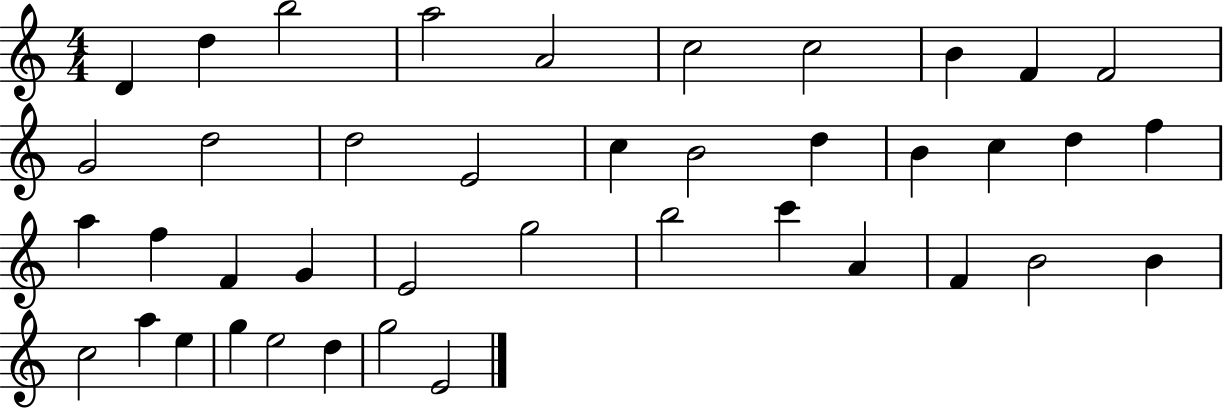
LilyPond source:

{
  \clef treble
  \numericTimeSignature
  \time 4/4
  \key c \major
  d'4 d''4 b''2 | a''2 a'2 | c''2 c''2 | b'4 f'4 f'2 | \break g'2 d''2 | d''2 e'2 | c''4 b'2 d''4 | b'4 c''4 d''4 f''4 | \break a''4 f''4 f'4 g'4 | e'2 g''2 | b''2 c'''4 a'4 | f'4 b'2 b'4 | \break c''2 a''4 e''4 | g''4 e''2 d''4 | g''2 e'2 | \bar "|."
}